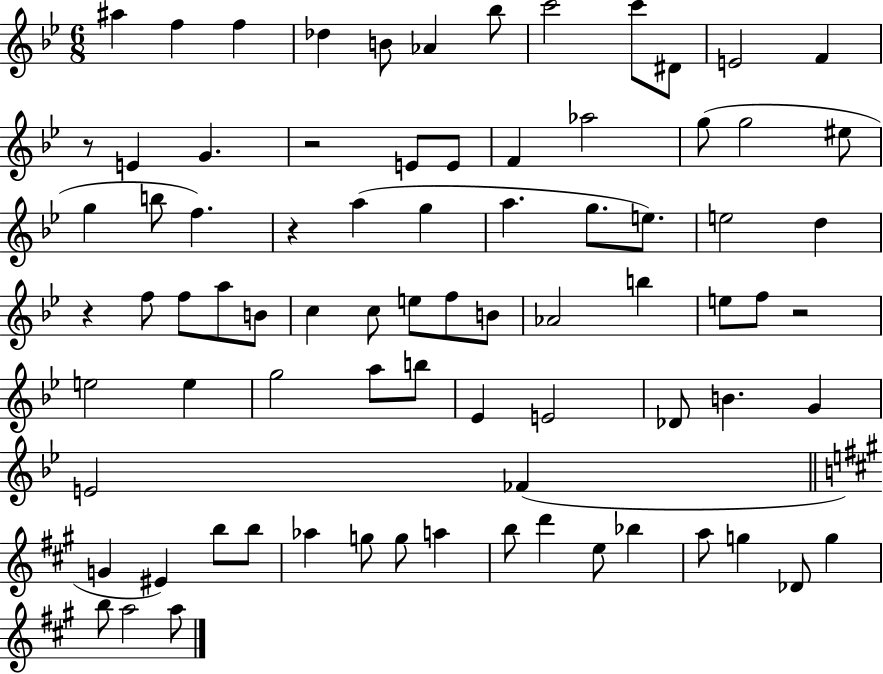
{
  \clef treble
  \numericTimeSignature
  \time 6/8
  \key bes \major
  ais''4 f''4 f''4 | des''4 b'8 aes'4 bes''8 | c'''2 c'''8 dis'8 | e'2 f'4 | \break r8 e'4 g'4. | r2 e'8 e'8 | f'4 aes''2 | g''8( g''2 eis''8 | \break g''4 b''8 f''4.) | r4 a''4( g''4 | a''4. g''8. e''8.) | e''2 d''4 | \break r4 f''8 f''8 a''8 b'8 | c''4 c''8 e''8 f''8 b'8 | aes'2 b''4 | e''8 f''8 r2 | \break e''2 e''4 | g''2 a''8 b''8 | ees'4 e'2 | des'8 b'4. g'4 | \break e'2 fes'4( | \bar "||" \break \key a \major g'4 eis'4) b''8 b''8 | aes''4 g''8 g''8 a''4 | b''8 d'''4 e''8 bes''4 | a''8 g''4 des'8 g''4 | \break b''8 a''2 a''8 | \bar "|."
}